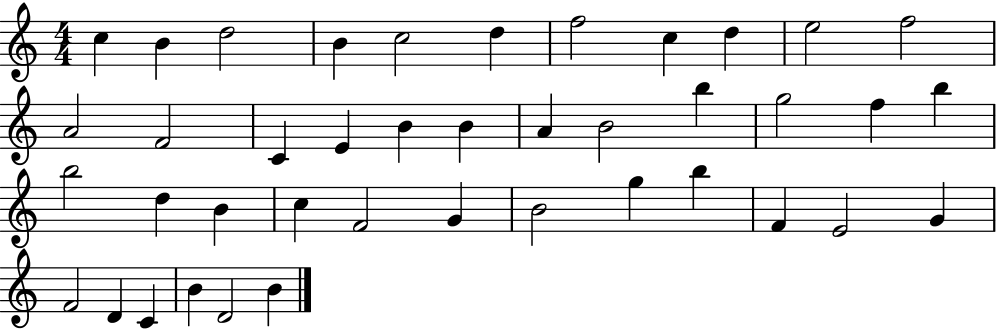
{
  \clef treble
  \numericTimeSignature
  \time 4/4
  \key c \major
  c''4 b'4 d''2 | b'4 c''2 d''4 | f''2 c''4 d''4 | e''2 f''2 | \break a'2 f'2 | c'4 e'4 b'4 b'4 | a'4 b'2 b''4 | g''2 f''4 b''4 | \break b''2 d''4 b'4 | c''4 f'2 g'4 | b'2 g''4 b''4 | f'4 e'2 g'4 | \break f'2 d'4 c'4 | b'4 d'2 b'4 | \bar "|."
}